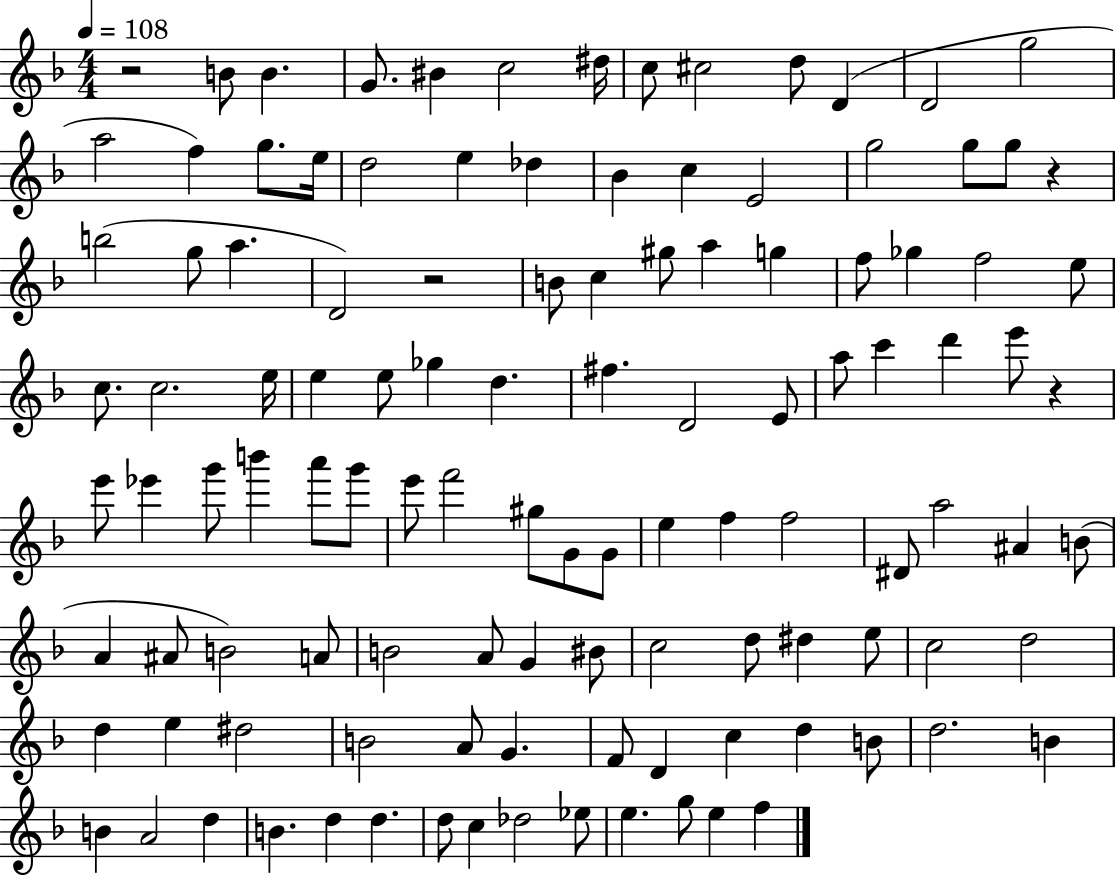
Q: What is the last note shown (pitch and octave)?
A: F5